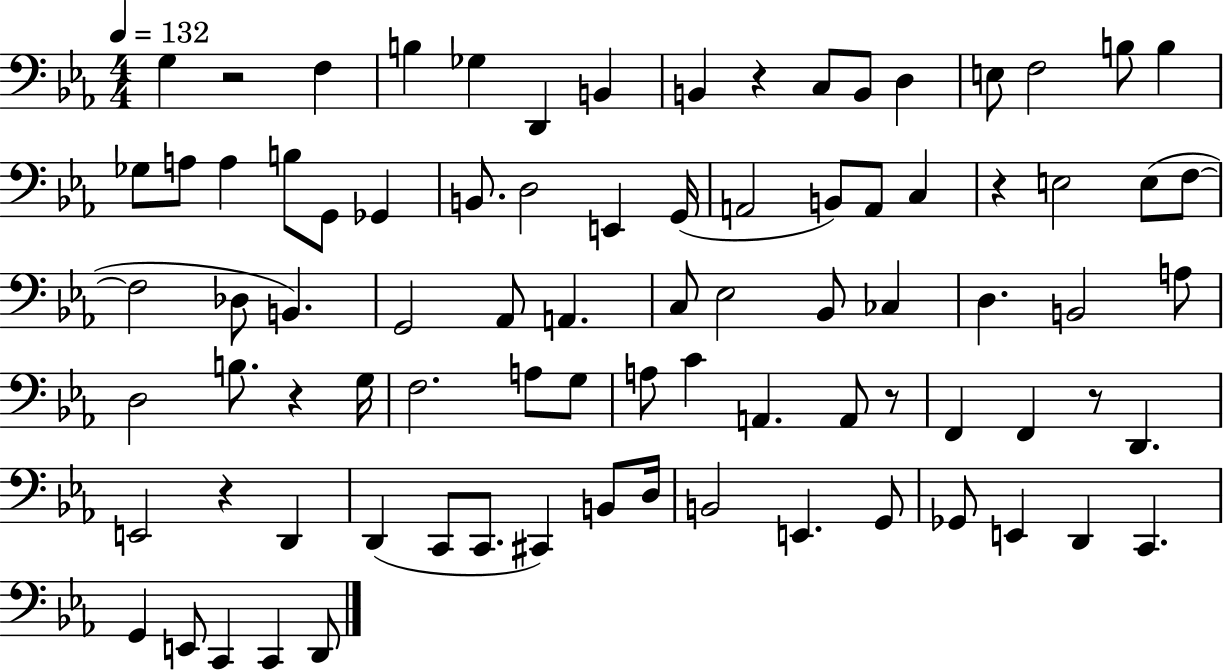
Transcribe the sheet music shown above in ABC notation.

X:1
T:
M:4/4
L:1/8
Q:1/4=132
K:Eb clef=bass
G,2 z4 F,2 | =B,2 _G,2 D,,2 =B,,2 | =B,,2 z2 C, =B,, D,2 | =E, F,4 =B, =B,2 |
_G, =A, =A,2 =B, =G,, _G,,2 | =B,,3/2 D,4 =E,,2 (G,,/2 | =A,,4 =B,,) =A,, C,2 | z2 =E,4 (=E, F,- |
F,4 _D, =B,,3) | G,,4 A,, =A,,3 | C, E,4 B,, _C,2 | D,3 =B,,4 =A, |
D,4 =B,3/2 z2 G,/2 | F,6 =A, G, | =A, C2 =A,,3 =A,, z | F,,2 F,,2 z D,,3 |
=E,,4 z2 D,,2 | (D,,2 C,, C,,3/2 ^C,,2) =B,, D,/2 | =B,,4 =E,,3 G,, | _G,, =E,,2 D,,2 C,,3 |
G,,2 =E,, C,,2 C,,2 D,, |]